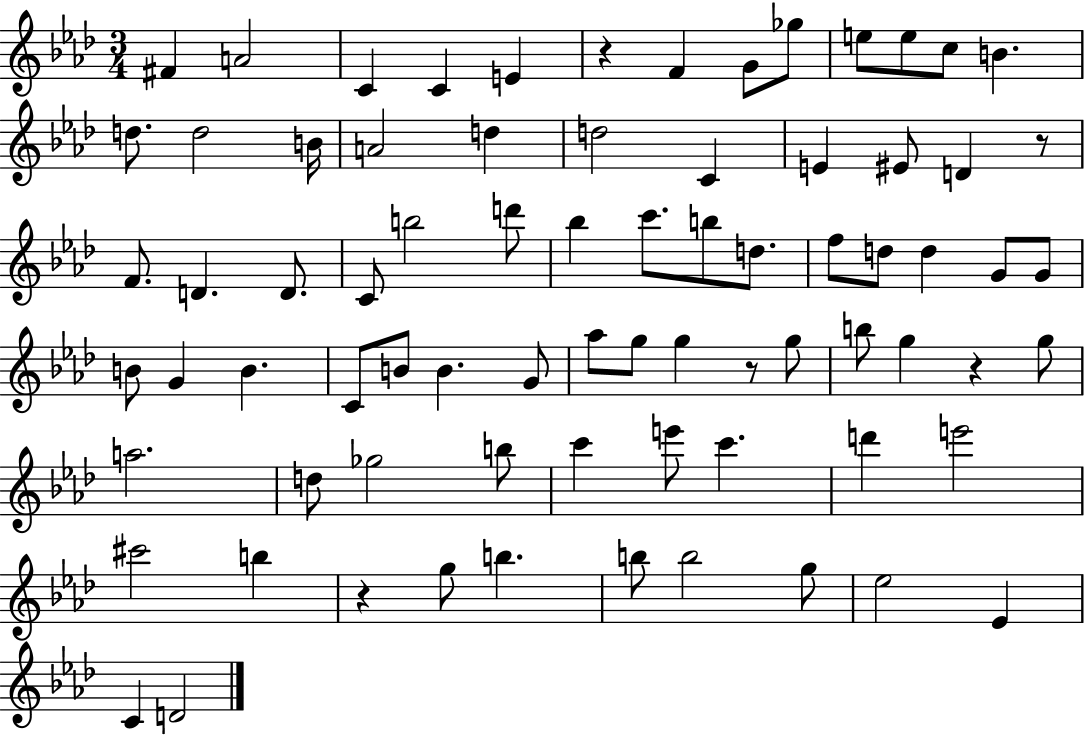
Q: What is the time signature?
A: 3/4